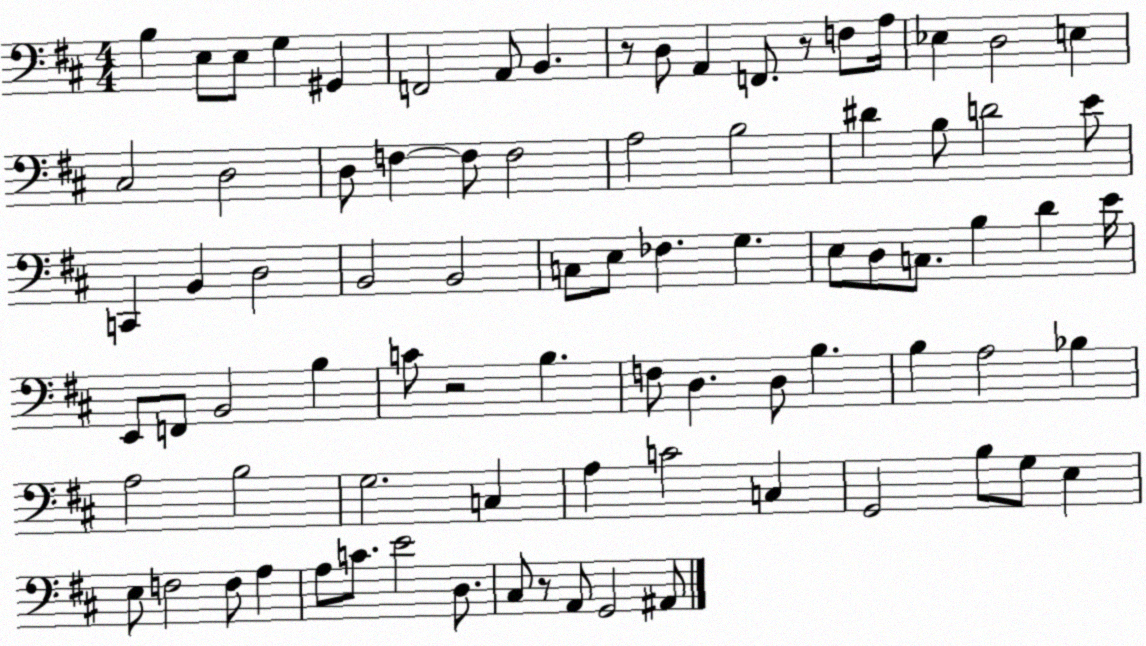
X:1
T:
M:4/4
L:1/8
K:D clef=bass
B,2 E, E, G,2 ^G,,2 | =F,,4 A,, B,,3 | z D, A,,2 =F,,3/2 z =F, A,/2 | _E,2 D,4 =E,2 |
C,4 D,4 | D, =F,2- =F, =F,4 | A,4 B,4 | ^D2 B, =D4 E |
=C,,2 B,,2 D,4 | B,,4 B,,4 | =C, E, _F,3 G,3 | E, D, =C,3/2 B,2 D2 E/2 |
E,, =F,, B,,4 B,2 | =C z4 B,3 | =F, D,3 D, B,3 | B,2 A,4 _B,2 |
A,4 B,4 | G,6 =C,2 | A,2 =C4 =C,2 | G,,4 B, G, E,2 |
E, =F,4 =F, A,2 | A, =C3/2 E4 D,3/2 | C, z A,, G,,4 ^A,, |]